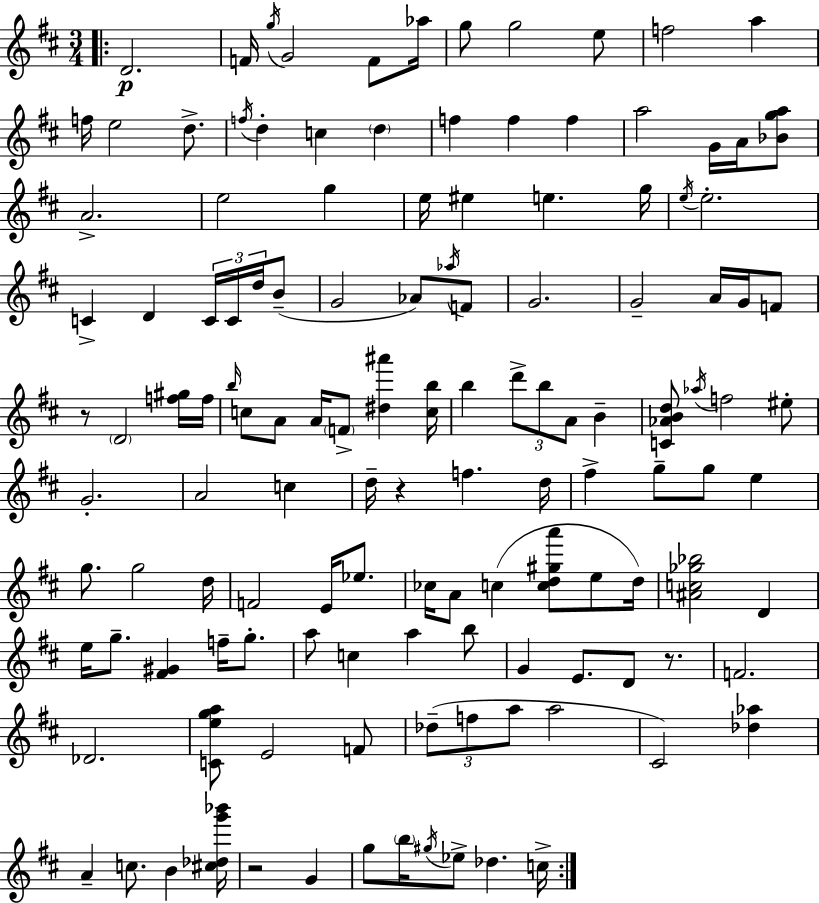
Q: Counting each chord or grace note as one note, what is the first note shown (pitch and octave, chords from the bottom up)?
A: D4